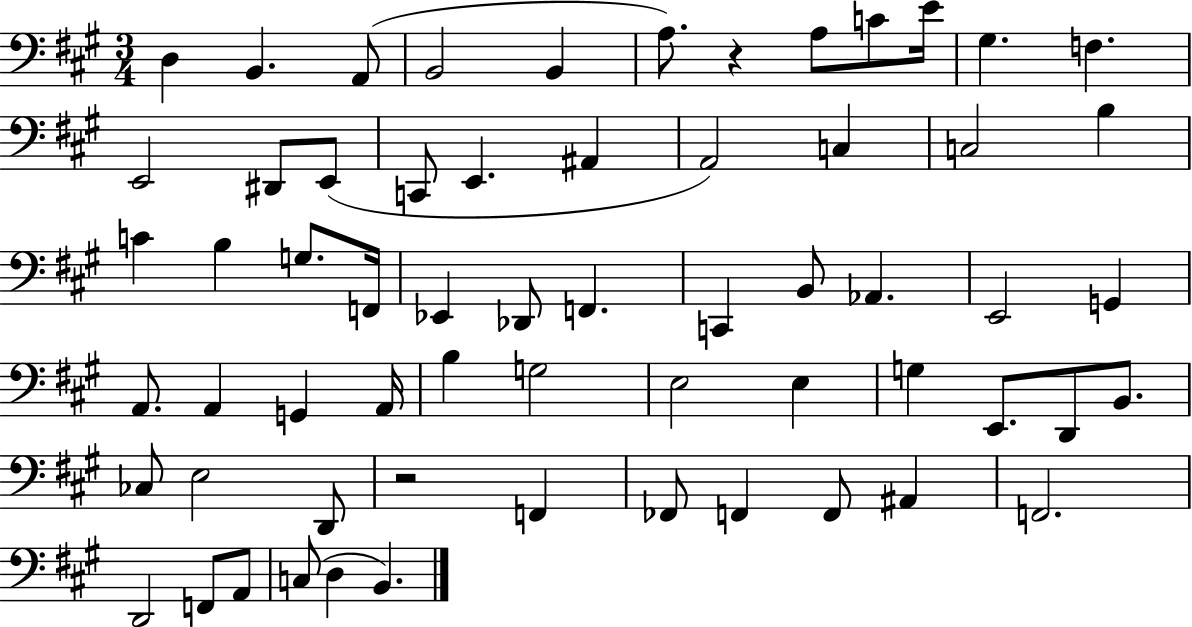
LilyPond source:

{
  \clef bass
  \numericTimeSignature
  \time 3/4
  \key a \major
  d4 b,4. a,8( | b,2 b,4 | a8.) r4 a8 c'8 e'16 | gis4. f4. | \break e,2 dis,8 e,8( | c,8 e,4. ais,4 | a,2) c4 | c2 b4 | \break c'4 b4 g8. f,16 | ees,4 des,8 f,4. | c,4 b,8 aes,4. | e,2 g,4 | \break a,8. a,4 g,4 a,16 | b4 g2 | e2 e4 | g4 e,8. d,8 b,8. | \break ces8 e2 d,8 | r2 f,4 | fes,8 f,4 f,8 ais,4 | f,2. | \break d,2 f,8 a,8 | c8( d4 b,4.) | \bar "|."
}